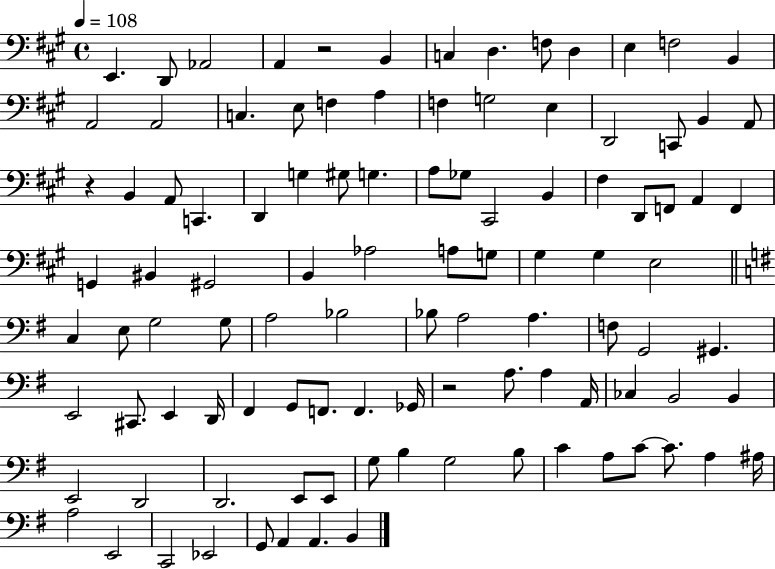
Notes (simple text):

E2/q. D2/e Ab2/h A2/q R/h B2/q C3/q D3/q. F3/e D3/q E3/q F3/h B2/q A2/h A2/h C3/q. E3/e F3/q A3/q F3/q G3/h E3/q D2/h C2/e B2/q A2/e R/q B2/q A2/e C2/q. D2/q G3/q G#3/e G3/q. A3/e Gb3/e C#2/h B2/q F#3/q D2/e F2/e A2/q F2/q G2/q B#2/q G#2/h B2/q Ab3/h A3/e G3/e G#3/q G#3/q E3/h C3/q E3/e G3/h G3/e A3/h Bb3/h Bb3/e A3/h A3/q. F3/e G2/h G#2/q. E2/h C#2/e. E2/q D2/s F#2/q G2/e F2/e. F2/q. Gb2/s R/h A3/e. A3/q A2/s Cb3/q B2/h B2/q E2/h D2/h D2/h. E2/e E2/e G3/e B3/q G3/h B3/e C4/q A3/e C4/e C4/e. A3/q A#3/s A3/h E2/h C2/h Eb2/h G2/e A2/q A2/q. B2/q